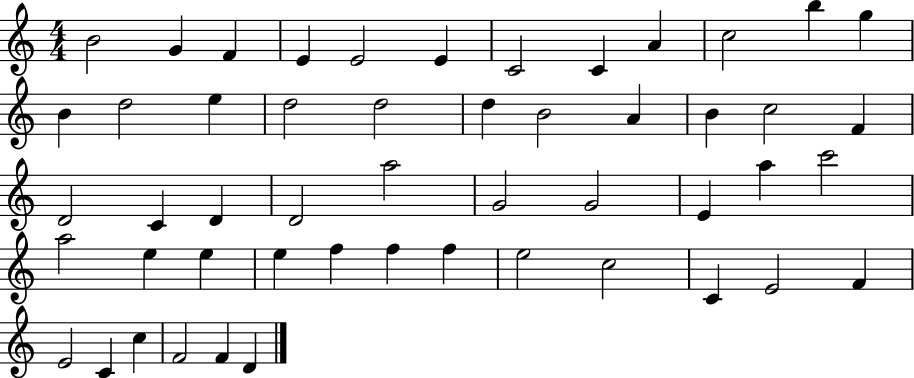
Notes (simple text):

B4/h G4/q F4/q E4/q E4/h E4/q C4/h C4/q A4/q C5/h B5/q G5/q B4/q D5/h E5/q D5/h D5/h D5/q B4/h A4/q B4/q C5/h F4/q D4/h C4/q D4/q D4/h A5/h G4/h G4/h E4/q A5/q C6/h A5/h E5/q E5/q E5/q F5/q F5/q F5/q E5/h C5/h C4/q E4/h F4/q E4/h C4/q C5/q F4/h F4/q D4/q